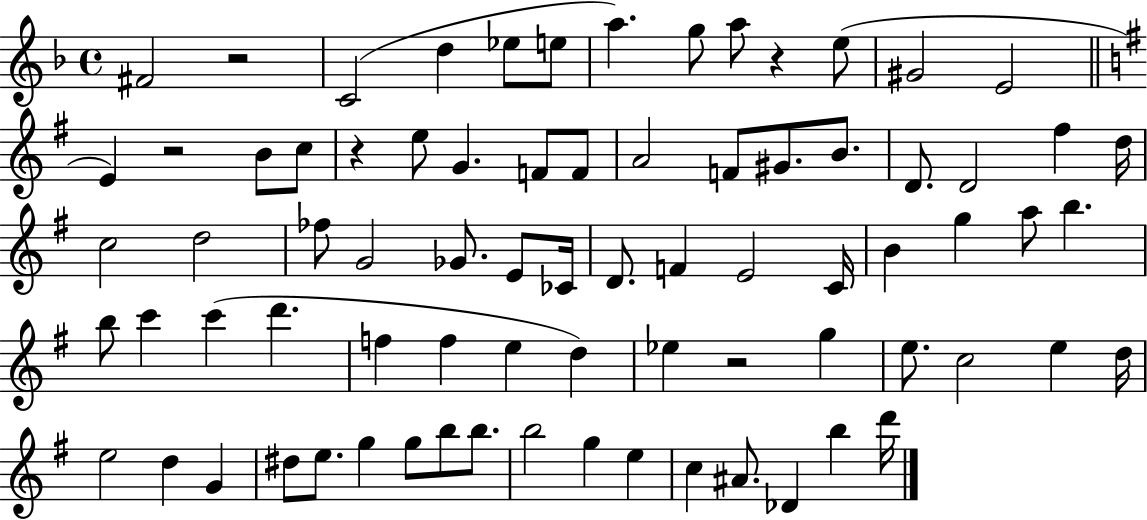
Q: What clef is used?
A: treble